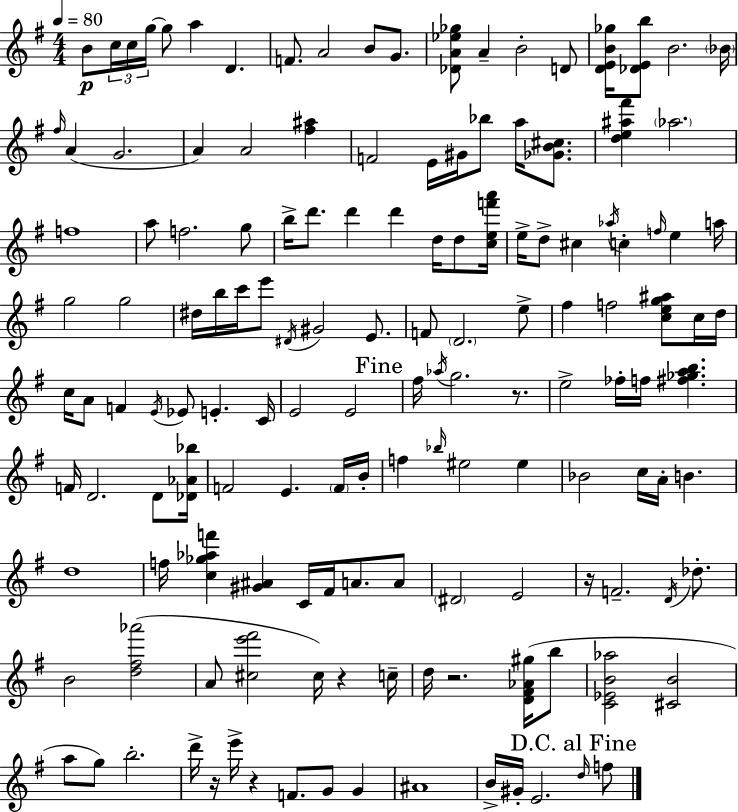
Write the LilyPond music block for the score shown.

{
  \clef treble
  \numericTimeSignature
  \time 4/4
  \key g \major
  \tempo 4 = 80
  b'8\p \tuplet 3/2 { c''16 c''16 g''16~ } g''8 a''4 d'4. | f'8. a'2 b'8 g'8. | <des' a' ees'' ges''>8 a'4-- b'2-. d'8 | <d' e' b' ges''>16 <des' e' b''>8 b'2. \parenthesize bes'16 | \break \grace { fis''16 }( a'4 g'2. | a'4) a'2 <fis'' ais''>4 | f'2 e'16 gis'16 bes''8 a''16 <ges' b' cis''>8. | <d'' e'' ais'' fis'''>4 \parenthesize aes''2. | \break f''1 | a''8 f''2. g''8 | b''16-> d'''8. d'''4 d'''4 d''16 d''8 <c'' e'' f''' a'''>16 | e''16-> d''8-> cis''4 \acciaccatura { aes''16 } c''4-. \grace { f''16 } e''4 a''16 | \break g''2 g''2 | dis''16 b''16 c'''16 e'''8 \acciaccatura { dis'16 } gis'2 e'8. | f'8 \parenthesize d'2. e''8-> | fis''4 f''2 <c'' e'' g'' ais''>8 c''16 d''16 | \break c''16 a'8 f'4 \acciaccatura { e'16 } ees'8 e'4.-. c'16 | e'2 e'2 | \once \override Score.RehearsalMark.break-visibility = #begin-of-line-invisible \once \override Score.RehearsalMark.self-alignment-X = #RIGHT \mark "Fine" fis''16 \acciaccatura { aes''16 } g''2. r8. | e''2-> fes''16-. f''16 <fis'' ges'' a'' b''>4. | \break f'16 d'2. d'8 <des' aes' bes''>16 | f'2 e'4. \parenthesize f'16 b'16-. | f''4 \grace { bes''16 } eis''2 eis''4 | bes'2 c''16 a'16-. b'4. | \break d''1 | f''16 <c'' ges'' aes'' f'''>4 <gis' ais'>4 c'16 fis'16 a'8. a'8 | \parenthesize dis'2 e'2 | r16 f'2.-- \acciaccatura { d'16 } des''8.-. | \break b'2 <d'' fis'' aes'''>2( | a'8 <cis'' e''' fis'''>2 cis''16) r4 c''16-- | d''16 r2. <d' fis' aes' gis''>16( b''8 | <c' ees' b' aes''>2 <cis' b'>2 | \break a''8 g''8) b''2.-. | d'''16-> r16 e'''16-> r4 f'8. g'8 g'4 | ais'1 | b'16-> gis'16-. e'2. \grace { d''16 } f''8 | \break \once \override Score.RehearsalMark.break-visibility = #begin-of-line-invisible \once \override Score.RehearsalMark.self-alignment-X = #RIGHT \mark "D.C. al Fine" \bar "|."
}